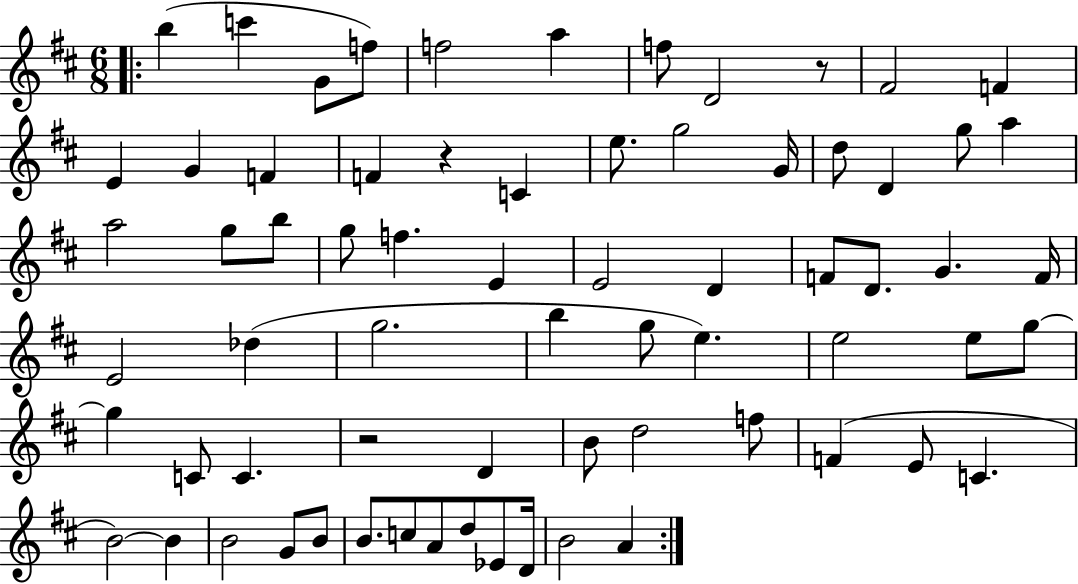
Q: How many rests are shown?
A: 3